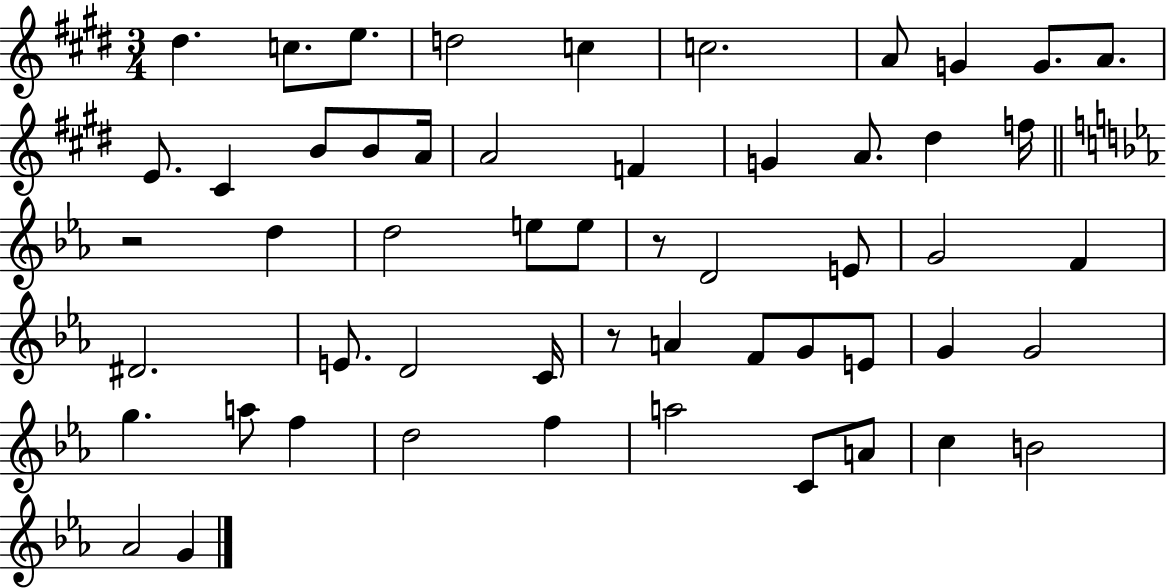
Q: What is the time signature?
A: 3/4